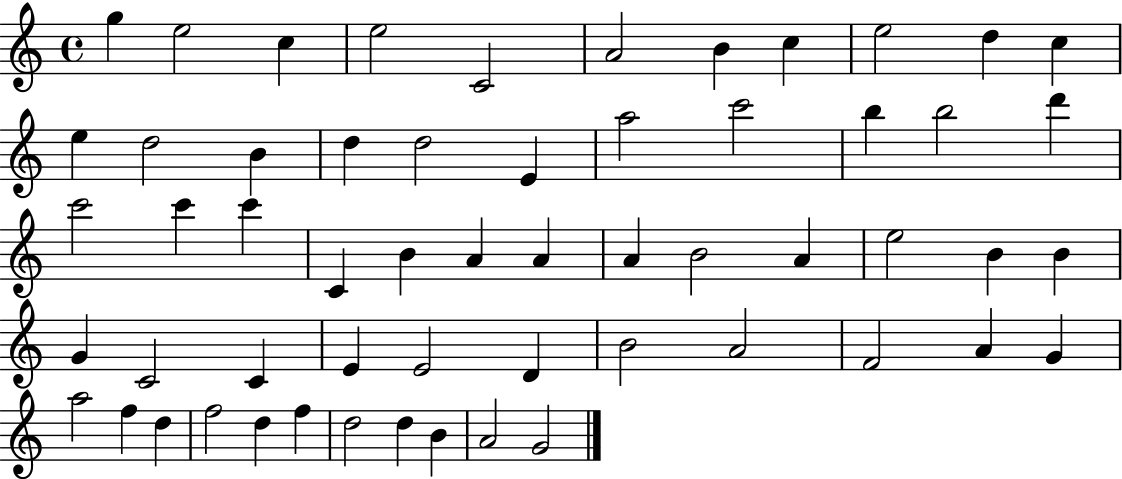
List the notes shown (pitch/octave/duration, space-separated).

G5/q E5/h C5/q E5/h C4/h A4/h B4/q C5/q E5/h D5/q C5/q E5/q D5/h B4/q D5/q D5/h E4/q A5/h C6/h B5/q B5/h D6/q C6/h C6/q C6/q C4/q B4/q A4/q A4/q A4/q B4/h A4/q E5/h B4/q B4/q G4/q C4/h C4/q E4/q E4/h D4/q B4/h A4/h F4/h A4/q G4/q A5/h F5/q D5/q F5/h D5/q F5/q D5/h D5/q B4/q A4/h G4/h